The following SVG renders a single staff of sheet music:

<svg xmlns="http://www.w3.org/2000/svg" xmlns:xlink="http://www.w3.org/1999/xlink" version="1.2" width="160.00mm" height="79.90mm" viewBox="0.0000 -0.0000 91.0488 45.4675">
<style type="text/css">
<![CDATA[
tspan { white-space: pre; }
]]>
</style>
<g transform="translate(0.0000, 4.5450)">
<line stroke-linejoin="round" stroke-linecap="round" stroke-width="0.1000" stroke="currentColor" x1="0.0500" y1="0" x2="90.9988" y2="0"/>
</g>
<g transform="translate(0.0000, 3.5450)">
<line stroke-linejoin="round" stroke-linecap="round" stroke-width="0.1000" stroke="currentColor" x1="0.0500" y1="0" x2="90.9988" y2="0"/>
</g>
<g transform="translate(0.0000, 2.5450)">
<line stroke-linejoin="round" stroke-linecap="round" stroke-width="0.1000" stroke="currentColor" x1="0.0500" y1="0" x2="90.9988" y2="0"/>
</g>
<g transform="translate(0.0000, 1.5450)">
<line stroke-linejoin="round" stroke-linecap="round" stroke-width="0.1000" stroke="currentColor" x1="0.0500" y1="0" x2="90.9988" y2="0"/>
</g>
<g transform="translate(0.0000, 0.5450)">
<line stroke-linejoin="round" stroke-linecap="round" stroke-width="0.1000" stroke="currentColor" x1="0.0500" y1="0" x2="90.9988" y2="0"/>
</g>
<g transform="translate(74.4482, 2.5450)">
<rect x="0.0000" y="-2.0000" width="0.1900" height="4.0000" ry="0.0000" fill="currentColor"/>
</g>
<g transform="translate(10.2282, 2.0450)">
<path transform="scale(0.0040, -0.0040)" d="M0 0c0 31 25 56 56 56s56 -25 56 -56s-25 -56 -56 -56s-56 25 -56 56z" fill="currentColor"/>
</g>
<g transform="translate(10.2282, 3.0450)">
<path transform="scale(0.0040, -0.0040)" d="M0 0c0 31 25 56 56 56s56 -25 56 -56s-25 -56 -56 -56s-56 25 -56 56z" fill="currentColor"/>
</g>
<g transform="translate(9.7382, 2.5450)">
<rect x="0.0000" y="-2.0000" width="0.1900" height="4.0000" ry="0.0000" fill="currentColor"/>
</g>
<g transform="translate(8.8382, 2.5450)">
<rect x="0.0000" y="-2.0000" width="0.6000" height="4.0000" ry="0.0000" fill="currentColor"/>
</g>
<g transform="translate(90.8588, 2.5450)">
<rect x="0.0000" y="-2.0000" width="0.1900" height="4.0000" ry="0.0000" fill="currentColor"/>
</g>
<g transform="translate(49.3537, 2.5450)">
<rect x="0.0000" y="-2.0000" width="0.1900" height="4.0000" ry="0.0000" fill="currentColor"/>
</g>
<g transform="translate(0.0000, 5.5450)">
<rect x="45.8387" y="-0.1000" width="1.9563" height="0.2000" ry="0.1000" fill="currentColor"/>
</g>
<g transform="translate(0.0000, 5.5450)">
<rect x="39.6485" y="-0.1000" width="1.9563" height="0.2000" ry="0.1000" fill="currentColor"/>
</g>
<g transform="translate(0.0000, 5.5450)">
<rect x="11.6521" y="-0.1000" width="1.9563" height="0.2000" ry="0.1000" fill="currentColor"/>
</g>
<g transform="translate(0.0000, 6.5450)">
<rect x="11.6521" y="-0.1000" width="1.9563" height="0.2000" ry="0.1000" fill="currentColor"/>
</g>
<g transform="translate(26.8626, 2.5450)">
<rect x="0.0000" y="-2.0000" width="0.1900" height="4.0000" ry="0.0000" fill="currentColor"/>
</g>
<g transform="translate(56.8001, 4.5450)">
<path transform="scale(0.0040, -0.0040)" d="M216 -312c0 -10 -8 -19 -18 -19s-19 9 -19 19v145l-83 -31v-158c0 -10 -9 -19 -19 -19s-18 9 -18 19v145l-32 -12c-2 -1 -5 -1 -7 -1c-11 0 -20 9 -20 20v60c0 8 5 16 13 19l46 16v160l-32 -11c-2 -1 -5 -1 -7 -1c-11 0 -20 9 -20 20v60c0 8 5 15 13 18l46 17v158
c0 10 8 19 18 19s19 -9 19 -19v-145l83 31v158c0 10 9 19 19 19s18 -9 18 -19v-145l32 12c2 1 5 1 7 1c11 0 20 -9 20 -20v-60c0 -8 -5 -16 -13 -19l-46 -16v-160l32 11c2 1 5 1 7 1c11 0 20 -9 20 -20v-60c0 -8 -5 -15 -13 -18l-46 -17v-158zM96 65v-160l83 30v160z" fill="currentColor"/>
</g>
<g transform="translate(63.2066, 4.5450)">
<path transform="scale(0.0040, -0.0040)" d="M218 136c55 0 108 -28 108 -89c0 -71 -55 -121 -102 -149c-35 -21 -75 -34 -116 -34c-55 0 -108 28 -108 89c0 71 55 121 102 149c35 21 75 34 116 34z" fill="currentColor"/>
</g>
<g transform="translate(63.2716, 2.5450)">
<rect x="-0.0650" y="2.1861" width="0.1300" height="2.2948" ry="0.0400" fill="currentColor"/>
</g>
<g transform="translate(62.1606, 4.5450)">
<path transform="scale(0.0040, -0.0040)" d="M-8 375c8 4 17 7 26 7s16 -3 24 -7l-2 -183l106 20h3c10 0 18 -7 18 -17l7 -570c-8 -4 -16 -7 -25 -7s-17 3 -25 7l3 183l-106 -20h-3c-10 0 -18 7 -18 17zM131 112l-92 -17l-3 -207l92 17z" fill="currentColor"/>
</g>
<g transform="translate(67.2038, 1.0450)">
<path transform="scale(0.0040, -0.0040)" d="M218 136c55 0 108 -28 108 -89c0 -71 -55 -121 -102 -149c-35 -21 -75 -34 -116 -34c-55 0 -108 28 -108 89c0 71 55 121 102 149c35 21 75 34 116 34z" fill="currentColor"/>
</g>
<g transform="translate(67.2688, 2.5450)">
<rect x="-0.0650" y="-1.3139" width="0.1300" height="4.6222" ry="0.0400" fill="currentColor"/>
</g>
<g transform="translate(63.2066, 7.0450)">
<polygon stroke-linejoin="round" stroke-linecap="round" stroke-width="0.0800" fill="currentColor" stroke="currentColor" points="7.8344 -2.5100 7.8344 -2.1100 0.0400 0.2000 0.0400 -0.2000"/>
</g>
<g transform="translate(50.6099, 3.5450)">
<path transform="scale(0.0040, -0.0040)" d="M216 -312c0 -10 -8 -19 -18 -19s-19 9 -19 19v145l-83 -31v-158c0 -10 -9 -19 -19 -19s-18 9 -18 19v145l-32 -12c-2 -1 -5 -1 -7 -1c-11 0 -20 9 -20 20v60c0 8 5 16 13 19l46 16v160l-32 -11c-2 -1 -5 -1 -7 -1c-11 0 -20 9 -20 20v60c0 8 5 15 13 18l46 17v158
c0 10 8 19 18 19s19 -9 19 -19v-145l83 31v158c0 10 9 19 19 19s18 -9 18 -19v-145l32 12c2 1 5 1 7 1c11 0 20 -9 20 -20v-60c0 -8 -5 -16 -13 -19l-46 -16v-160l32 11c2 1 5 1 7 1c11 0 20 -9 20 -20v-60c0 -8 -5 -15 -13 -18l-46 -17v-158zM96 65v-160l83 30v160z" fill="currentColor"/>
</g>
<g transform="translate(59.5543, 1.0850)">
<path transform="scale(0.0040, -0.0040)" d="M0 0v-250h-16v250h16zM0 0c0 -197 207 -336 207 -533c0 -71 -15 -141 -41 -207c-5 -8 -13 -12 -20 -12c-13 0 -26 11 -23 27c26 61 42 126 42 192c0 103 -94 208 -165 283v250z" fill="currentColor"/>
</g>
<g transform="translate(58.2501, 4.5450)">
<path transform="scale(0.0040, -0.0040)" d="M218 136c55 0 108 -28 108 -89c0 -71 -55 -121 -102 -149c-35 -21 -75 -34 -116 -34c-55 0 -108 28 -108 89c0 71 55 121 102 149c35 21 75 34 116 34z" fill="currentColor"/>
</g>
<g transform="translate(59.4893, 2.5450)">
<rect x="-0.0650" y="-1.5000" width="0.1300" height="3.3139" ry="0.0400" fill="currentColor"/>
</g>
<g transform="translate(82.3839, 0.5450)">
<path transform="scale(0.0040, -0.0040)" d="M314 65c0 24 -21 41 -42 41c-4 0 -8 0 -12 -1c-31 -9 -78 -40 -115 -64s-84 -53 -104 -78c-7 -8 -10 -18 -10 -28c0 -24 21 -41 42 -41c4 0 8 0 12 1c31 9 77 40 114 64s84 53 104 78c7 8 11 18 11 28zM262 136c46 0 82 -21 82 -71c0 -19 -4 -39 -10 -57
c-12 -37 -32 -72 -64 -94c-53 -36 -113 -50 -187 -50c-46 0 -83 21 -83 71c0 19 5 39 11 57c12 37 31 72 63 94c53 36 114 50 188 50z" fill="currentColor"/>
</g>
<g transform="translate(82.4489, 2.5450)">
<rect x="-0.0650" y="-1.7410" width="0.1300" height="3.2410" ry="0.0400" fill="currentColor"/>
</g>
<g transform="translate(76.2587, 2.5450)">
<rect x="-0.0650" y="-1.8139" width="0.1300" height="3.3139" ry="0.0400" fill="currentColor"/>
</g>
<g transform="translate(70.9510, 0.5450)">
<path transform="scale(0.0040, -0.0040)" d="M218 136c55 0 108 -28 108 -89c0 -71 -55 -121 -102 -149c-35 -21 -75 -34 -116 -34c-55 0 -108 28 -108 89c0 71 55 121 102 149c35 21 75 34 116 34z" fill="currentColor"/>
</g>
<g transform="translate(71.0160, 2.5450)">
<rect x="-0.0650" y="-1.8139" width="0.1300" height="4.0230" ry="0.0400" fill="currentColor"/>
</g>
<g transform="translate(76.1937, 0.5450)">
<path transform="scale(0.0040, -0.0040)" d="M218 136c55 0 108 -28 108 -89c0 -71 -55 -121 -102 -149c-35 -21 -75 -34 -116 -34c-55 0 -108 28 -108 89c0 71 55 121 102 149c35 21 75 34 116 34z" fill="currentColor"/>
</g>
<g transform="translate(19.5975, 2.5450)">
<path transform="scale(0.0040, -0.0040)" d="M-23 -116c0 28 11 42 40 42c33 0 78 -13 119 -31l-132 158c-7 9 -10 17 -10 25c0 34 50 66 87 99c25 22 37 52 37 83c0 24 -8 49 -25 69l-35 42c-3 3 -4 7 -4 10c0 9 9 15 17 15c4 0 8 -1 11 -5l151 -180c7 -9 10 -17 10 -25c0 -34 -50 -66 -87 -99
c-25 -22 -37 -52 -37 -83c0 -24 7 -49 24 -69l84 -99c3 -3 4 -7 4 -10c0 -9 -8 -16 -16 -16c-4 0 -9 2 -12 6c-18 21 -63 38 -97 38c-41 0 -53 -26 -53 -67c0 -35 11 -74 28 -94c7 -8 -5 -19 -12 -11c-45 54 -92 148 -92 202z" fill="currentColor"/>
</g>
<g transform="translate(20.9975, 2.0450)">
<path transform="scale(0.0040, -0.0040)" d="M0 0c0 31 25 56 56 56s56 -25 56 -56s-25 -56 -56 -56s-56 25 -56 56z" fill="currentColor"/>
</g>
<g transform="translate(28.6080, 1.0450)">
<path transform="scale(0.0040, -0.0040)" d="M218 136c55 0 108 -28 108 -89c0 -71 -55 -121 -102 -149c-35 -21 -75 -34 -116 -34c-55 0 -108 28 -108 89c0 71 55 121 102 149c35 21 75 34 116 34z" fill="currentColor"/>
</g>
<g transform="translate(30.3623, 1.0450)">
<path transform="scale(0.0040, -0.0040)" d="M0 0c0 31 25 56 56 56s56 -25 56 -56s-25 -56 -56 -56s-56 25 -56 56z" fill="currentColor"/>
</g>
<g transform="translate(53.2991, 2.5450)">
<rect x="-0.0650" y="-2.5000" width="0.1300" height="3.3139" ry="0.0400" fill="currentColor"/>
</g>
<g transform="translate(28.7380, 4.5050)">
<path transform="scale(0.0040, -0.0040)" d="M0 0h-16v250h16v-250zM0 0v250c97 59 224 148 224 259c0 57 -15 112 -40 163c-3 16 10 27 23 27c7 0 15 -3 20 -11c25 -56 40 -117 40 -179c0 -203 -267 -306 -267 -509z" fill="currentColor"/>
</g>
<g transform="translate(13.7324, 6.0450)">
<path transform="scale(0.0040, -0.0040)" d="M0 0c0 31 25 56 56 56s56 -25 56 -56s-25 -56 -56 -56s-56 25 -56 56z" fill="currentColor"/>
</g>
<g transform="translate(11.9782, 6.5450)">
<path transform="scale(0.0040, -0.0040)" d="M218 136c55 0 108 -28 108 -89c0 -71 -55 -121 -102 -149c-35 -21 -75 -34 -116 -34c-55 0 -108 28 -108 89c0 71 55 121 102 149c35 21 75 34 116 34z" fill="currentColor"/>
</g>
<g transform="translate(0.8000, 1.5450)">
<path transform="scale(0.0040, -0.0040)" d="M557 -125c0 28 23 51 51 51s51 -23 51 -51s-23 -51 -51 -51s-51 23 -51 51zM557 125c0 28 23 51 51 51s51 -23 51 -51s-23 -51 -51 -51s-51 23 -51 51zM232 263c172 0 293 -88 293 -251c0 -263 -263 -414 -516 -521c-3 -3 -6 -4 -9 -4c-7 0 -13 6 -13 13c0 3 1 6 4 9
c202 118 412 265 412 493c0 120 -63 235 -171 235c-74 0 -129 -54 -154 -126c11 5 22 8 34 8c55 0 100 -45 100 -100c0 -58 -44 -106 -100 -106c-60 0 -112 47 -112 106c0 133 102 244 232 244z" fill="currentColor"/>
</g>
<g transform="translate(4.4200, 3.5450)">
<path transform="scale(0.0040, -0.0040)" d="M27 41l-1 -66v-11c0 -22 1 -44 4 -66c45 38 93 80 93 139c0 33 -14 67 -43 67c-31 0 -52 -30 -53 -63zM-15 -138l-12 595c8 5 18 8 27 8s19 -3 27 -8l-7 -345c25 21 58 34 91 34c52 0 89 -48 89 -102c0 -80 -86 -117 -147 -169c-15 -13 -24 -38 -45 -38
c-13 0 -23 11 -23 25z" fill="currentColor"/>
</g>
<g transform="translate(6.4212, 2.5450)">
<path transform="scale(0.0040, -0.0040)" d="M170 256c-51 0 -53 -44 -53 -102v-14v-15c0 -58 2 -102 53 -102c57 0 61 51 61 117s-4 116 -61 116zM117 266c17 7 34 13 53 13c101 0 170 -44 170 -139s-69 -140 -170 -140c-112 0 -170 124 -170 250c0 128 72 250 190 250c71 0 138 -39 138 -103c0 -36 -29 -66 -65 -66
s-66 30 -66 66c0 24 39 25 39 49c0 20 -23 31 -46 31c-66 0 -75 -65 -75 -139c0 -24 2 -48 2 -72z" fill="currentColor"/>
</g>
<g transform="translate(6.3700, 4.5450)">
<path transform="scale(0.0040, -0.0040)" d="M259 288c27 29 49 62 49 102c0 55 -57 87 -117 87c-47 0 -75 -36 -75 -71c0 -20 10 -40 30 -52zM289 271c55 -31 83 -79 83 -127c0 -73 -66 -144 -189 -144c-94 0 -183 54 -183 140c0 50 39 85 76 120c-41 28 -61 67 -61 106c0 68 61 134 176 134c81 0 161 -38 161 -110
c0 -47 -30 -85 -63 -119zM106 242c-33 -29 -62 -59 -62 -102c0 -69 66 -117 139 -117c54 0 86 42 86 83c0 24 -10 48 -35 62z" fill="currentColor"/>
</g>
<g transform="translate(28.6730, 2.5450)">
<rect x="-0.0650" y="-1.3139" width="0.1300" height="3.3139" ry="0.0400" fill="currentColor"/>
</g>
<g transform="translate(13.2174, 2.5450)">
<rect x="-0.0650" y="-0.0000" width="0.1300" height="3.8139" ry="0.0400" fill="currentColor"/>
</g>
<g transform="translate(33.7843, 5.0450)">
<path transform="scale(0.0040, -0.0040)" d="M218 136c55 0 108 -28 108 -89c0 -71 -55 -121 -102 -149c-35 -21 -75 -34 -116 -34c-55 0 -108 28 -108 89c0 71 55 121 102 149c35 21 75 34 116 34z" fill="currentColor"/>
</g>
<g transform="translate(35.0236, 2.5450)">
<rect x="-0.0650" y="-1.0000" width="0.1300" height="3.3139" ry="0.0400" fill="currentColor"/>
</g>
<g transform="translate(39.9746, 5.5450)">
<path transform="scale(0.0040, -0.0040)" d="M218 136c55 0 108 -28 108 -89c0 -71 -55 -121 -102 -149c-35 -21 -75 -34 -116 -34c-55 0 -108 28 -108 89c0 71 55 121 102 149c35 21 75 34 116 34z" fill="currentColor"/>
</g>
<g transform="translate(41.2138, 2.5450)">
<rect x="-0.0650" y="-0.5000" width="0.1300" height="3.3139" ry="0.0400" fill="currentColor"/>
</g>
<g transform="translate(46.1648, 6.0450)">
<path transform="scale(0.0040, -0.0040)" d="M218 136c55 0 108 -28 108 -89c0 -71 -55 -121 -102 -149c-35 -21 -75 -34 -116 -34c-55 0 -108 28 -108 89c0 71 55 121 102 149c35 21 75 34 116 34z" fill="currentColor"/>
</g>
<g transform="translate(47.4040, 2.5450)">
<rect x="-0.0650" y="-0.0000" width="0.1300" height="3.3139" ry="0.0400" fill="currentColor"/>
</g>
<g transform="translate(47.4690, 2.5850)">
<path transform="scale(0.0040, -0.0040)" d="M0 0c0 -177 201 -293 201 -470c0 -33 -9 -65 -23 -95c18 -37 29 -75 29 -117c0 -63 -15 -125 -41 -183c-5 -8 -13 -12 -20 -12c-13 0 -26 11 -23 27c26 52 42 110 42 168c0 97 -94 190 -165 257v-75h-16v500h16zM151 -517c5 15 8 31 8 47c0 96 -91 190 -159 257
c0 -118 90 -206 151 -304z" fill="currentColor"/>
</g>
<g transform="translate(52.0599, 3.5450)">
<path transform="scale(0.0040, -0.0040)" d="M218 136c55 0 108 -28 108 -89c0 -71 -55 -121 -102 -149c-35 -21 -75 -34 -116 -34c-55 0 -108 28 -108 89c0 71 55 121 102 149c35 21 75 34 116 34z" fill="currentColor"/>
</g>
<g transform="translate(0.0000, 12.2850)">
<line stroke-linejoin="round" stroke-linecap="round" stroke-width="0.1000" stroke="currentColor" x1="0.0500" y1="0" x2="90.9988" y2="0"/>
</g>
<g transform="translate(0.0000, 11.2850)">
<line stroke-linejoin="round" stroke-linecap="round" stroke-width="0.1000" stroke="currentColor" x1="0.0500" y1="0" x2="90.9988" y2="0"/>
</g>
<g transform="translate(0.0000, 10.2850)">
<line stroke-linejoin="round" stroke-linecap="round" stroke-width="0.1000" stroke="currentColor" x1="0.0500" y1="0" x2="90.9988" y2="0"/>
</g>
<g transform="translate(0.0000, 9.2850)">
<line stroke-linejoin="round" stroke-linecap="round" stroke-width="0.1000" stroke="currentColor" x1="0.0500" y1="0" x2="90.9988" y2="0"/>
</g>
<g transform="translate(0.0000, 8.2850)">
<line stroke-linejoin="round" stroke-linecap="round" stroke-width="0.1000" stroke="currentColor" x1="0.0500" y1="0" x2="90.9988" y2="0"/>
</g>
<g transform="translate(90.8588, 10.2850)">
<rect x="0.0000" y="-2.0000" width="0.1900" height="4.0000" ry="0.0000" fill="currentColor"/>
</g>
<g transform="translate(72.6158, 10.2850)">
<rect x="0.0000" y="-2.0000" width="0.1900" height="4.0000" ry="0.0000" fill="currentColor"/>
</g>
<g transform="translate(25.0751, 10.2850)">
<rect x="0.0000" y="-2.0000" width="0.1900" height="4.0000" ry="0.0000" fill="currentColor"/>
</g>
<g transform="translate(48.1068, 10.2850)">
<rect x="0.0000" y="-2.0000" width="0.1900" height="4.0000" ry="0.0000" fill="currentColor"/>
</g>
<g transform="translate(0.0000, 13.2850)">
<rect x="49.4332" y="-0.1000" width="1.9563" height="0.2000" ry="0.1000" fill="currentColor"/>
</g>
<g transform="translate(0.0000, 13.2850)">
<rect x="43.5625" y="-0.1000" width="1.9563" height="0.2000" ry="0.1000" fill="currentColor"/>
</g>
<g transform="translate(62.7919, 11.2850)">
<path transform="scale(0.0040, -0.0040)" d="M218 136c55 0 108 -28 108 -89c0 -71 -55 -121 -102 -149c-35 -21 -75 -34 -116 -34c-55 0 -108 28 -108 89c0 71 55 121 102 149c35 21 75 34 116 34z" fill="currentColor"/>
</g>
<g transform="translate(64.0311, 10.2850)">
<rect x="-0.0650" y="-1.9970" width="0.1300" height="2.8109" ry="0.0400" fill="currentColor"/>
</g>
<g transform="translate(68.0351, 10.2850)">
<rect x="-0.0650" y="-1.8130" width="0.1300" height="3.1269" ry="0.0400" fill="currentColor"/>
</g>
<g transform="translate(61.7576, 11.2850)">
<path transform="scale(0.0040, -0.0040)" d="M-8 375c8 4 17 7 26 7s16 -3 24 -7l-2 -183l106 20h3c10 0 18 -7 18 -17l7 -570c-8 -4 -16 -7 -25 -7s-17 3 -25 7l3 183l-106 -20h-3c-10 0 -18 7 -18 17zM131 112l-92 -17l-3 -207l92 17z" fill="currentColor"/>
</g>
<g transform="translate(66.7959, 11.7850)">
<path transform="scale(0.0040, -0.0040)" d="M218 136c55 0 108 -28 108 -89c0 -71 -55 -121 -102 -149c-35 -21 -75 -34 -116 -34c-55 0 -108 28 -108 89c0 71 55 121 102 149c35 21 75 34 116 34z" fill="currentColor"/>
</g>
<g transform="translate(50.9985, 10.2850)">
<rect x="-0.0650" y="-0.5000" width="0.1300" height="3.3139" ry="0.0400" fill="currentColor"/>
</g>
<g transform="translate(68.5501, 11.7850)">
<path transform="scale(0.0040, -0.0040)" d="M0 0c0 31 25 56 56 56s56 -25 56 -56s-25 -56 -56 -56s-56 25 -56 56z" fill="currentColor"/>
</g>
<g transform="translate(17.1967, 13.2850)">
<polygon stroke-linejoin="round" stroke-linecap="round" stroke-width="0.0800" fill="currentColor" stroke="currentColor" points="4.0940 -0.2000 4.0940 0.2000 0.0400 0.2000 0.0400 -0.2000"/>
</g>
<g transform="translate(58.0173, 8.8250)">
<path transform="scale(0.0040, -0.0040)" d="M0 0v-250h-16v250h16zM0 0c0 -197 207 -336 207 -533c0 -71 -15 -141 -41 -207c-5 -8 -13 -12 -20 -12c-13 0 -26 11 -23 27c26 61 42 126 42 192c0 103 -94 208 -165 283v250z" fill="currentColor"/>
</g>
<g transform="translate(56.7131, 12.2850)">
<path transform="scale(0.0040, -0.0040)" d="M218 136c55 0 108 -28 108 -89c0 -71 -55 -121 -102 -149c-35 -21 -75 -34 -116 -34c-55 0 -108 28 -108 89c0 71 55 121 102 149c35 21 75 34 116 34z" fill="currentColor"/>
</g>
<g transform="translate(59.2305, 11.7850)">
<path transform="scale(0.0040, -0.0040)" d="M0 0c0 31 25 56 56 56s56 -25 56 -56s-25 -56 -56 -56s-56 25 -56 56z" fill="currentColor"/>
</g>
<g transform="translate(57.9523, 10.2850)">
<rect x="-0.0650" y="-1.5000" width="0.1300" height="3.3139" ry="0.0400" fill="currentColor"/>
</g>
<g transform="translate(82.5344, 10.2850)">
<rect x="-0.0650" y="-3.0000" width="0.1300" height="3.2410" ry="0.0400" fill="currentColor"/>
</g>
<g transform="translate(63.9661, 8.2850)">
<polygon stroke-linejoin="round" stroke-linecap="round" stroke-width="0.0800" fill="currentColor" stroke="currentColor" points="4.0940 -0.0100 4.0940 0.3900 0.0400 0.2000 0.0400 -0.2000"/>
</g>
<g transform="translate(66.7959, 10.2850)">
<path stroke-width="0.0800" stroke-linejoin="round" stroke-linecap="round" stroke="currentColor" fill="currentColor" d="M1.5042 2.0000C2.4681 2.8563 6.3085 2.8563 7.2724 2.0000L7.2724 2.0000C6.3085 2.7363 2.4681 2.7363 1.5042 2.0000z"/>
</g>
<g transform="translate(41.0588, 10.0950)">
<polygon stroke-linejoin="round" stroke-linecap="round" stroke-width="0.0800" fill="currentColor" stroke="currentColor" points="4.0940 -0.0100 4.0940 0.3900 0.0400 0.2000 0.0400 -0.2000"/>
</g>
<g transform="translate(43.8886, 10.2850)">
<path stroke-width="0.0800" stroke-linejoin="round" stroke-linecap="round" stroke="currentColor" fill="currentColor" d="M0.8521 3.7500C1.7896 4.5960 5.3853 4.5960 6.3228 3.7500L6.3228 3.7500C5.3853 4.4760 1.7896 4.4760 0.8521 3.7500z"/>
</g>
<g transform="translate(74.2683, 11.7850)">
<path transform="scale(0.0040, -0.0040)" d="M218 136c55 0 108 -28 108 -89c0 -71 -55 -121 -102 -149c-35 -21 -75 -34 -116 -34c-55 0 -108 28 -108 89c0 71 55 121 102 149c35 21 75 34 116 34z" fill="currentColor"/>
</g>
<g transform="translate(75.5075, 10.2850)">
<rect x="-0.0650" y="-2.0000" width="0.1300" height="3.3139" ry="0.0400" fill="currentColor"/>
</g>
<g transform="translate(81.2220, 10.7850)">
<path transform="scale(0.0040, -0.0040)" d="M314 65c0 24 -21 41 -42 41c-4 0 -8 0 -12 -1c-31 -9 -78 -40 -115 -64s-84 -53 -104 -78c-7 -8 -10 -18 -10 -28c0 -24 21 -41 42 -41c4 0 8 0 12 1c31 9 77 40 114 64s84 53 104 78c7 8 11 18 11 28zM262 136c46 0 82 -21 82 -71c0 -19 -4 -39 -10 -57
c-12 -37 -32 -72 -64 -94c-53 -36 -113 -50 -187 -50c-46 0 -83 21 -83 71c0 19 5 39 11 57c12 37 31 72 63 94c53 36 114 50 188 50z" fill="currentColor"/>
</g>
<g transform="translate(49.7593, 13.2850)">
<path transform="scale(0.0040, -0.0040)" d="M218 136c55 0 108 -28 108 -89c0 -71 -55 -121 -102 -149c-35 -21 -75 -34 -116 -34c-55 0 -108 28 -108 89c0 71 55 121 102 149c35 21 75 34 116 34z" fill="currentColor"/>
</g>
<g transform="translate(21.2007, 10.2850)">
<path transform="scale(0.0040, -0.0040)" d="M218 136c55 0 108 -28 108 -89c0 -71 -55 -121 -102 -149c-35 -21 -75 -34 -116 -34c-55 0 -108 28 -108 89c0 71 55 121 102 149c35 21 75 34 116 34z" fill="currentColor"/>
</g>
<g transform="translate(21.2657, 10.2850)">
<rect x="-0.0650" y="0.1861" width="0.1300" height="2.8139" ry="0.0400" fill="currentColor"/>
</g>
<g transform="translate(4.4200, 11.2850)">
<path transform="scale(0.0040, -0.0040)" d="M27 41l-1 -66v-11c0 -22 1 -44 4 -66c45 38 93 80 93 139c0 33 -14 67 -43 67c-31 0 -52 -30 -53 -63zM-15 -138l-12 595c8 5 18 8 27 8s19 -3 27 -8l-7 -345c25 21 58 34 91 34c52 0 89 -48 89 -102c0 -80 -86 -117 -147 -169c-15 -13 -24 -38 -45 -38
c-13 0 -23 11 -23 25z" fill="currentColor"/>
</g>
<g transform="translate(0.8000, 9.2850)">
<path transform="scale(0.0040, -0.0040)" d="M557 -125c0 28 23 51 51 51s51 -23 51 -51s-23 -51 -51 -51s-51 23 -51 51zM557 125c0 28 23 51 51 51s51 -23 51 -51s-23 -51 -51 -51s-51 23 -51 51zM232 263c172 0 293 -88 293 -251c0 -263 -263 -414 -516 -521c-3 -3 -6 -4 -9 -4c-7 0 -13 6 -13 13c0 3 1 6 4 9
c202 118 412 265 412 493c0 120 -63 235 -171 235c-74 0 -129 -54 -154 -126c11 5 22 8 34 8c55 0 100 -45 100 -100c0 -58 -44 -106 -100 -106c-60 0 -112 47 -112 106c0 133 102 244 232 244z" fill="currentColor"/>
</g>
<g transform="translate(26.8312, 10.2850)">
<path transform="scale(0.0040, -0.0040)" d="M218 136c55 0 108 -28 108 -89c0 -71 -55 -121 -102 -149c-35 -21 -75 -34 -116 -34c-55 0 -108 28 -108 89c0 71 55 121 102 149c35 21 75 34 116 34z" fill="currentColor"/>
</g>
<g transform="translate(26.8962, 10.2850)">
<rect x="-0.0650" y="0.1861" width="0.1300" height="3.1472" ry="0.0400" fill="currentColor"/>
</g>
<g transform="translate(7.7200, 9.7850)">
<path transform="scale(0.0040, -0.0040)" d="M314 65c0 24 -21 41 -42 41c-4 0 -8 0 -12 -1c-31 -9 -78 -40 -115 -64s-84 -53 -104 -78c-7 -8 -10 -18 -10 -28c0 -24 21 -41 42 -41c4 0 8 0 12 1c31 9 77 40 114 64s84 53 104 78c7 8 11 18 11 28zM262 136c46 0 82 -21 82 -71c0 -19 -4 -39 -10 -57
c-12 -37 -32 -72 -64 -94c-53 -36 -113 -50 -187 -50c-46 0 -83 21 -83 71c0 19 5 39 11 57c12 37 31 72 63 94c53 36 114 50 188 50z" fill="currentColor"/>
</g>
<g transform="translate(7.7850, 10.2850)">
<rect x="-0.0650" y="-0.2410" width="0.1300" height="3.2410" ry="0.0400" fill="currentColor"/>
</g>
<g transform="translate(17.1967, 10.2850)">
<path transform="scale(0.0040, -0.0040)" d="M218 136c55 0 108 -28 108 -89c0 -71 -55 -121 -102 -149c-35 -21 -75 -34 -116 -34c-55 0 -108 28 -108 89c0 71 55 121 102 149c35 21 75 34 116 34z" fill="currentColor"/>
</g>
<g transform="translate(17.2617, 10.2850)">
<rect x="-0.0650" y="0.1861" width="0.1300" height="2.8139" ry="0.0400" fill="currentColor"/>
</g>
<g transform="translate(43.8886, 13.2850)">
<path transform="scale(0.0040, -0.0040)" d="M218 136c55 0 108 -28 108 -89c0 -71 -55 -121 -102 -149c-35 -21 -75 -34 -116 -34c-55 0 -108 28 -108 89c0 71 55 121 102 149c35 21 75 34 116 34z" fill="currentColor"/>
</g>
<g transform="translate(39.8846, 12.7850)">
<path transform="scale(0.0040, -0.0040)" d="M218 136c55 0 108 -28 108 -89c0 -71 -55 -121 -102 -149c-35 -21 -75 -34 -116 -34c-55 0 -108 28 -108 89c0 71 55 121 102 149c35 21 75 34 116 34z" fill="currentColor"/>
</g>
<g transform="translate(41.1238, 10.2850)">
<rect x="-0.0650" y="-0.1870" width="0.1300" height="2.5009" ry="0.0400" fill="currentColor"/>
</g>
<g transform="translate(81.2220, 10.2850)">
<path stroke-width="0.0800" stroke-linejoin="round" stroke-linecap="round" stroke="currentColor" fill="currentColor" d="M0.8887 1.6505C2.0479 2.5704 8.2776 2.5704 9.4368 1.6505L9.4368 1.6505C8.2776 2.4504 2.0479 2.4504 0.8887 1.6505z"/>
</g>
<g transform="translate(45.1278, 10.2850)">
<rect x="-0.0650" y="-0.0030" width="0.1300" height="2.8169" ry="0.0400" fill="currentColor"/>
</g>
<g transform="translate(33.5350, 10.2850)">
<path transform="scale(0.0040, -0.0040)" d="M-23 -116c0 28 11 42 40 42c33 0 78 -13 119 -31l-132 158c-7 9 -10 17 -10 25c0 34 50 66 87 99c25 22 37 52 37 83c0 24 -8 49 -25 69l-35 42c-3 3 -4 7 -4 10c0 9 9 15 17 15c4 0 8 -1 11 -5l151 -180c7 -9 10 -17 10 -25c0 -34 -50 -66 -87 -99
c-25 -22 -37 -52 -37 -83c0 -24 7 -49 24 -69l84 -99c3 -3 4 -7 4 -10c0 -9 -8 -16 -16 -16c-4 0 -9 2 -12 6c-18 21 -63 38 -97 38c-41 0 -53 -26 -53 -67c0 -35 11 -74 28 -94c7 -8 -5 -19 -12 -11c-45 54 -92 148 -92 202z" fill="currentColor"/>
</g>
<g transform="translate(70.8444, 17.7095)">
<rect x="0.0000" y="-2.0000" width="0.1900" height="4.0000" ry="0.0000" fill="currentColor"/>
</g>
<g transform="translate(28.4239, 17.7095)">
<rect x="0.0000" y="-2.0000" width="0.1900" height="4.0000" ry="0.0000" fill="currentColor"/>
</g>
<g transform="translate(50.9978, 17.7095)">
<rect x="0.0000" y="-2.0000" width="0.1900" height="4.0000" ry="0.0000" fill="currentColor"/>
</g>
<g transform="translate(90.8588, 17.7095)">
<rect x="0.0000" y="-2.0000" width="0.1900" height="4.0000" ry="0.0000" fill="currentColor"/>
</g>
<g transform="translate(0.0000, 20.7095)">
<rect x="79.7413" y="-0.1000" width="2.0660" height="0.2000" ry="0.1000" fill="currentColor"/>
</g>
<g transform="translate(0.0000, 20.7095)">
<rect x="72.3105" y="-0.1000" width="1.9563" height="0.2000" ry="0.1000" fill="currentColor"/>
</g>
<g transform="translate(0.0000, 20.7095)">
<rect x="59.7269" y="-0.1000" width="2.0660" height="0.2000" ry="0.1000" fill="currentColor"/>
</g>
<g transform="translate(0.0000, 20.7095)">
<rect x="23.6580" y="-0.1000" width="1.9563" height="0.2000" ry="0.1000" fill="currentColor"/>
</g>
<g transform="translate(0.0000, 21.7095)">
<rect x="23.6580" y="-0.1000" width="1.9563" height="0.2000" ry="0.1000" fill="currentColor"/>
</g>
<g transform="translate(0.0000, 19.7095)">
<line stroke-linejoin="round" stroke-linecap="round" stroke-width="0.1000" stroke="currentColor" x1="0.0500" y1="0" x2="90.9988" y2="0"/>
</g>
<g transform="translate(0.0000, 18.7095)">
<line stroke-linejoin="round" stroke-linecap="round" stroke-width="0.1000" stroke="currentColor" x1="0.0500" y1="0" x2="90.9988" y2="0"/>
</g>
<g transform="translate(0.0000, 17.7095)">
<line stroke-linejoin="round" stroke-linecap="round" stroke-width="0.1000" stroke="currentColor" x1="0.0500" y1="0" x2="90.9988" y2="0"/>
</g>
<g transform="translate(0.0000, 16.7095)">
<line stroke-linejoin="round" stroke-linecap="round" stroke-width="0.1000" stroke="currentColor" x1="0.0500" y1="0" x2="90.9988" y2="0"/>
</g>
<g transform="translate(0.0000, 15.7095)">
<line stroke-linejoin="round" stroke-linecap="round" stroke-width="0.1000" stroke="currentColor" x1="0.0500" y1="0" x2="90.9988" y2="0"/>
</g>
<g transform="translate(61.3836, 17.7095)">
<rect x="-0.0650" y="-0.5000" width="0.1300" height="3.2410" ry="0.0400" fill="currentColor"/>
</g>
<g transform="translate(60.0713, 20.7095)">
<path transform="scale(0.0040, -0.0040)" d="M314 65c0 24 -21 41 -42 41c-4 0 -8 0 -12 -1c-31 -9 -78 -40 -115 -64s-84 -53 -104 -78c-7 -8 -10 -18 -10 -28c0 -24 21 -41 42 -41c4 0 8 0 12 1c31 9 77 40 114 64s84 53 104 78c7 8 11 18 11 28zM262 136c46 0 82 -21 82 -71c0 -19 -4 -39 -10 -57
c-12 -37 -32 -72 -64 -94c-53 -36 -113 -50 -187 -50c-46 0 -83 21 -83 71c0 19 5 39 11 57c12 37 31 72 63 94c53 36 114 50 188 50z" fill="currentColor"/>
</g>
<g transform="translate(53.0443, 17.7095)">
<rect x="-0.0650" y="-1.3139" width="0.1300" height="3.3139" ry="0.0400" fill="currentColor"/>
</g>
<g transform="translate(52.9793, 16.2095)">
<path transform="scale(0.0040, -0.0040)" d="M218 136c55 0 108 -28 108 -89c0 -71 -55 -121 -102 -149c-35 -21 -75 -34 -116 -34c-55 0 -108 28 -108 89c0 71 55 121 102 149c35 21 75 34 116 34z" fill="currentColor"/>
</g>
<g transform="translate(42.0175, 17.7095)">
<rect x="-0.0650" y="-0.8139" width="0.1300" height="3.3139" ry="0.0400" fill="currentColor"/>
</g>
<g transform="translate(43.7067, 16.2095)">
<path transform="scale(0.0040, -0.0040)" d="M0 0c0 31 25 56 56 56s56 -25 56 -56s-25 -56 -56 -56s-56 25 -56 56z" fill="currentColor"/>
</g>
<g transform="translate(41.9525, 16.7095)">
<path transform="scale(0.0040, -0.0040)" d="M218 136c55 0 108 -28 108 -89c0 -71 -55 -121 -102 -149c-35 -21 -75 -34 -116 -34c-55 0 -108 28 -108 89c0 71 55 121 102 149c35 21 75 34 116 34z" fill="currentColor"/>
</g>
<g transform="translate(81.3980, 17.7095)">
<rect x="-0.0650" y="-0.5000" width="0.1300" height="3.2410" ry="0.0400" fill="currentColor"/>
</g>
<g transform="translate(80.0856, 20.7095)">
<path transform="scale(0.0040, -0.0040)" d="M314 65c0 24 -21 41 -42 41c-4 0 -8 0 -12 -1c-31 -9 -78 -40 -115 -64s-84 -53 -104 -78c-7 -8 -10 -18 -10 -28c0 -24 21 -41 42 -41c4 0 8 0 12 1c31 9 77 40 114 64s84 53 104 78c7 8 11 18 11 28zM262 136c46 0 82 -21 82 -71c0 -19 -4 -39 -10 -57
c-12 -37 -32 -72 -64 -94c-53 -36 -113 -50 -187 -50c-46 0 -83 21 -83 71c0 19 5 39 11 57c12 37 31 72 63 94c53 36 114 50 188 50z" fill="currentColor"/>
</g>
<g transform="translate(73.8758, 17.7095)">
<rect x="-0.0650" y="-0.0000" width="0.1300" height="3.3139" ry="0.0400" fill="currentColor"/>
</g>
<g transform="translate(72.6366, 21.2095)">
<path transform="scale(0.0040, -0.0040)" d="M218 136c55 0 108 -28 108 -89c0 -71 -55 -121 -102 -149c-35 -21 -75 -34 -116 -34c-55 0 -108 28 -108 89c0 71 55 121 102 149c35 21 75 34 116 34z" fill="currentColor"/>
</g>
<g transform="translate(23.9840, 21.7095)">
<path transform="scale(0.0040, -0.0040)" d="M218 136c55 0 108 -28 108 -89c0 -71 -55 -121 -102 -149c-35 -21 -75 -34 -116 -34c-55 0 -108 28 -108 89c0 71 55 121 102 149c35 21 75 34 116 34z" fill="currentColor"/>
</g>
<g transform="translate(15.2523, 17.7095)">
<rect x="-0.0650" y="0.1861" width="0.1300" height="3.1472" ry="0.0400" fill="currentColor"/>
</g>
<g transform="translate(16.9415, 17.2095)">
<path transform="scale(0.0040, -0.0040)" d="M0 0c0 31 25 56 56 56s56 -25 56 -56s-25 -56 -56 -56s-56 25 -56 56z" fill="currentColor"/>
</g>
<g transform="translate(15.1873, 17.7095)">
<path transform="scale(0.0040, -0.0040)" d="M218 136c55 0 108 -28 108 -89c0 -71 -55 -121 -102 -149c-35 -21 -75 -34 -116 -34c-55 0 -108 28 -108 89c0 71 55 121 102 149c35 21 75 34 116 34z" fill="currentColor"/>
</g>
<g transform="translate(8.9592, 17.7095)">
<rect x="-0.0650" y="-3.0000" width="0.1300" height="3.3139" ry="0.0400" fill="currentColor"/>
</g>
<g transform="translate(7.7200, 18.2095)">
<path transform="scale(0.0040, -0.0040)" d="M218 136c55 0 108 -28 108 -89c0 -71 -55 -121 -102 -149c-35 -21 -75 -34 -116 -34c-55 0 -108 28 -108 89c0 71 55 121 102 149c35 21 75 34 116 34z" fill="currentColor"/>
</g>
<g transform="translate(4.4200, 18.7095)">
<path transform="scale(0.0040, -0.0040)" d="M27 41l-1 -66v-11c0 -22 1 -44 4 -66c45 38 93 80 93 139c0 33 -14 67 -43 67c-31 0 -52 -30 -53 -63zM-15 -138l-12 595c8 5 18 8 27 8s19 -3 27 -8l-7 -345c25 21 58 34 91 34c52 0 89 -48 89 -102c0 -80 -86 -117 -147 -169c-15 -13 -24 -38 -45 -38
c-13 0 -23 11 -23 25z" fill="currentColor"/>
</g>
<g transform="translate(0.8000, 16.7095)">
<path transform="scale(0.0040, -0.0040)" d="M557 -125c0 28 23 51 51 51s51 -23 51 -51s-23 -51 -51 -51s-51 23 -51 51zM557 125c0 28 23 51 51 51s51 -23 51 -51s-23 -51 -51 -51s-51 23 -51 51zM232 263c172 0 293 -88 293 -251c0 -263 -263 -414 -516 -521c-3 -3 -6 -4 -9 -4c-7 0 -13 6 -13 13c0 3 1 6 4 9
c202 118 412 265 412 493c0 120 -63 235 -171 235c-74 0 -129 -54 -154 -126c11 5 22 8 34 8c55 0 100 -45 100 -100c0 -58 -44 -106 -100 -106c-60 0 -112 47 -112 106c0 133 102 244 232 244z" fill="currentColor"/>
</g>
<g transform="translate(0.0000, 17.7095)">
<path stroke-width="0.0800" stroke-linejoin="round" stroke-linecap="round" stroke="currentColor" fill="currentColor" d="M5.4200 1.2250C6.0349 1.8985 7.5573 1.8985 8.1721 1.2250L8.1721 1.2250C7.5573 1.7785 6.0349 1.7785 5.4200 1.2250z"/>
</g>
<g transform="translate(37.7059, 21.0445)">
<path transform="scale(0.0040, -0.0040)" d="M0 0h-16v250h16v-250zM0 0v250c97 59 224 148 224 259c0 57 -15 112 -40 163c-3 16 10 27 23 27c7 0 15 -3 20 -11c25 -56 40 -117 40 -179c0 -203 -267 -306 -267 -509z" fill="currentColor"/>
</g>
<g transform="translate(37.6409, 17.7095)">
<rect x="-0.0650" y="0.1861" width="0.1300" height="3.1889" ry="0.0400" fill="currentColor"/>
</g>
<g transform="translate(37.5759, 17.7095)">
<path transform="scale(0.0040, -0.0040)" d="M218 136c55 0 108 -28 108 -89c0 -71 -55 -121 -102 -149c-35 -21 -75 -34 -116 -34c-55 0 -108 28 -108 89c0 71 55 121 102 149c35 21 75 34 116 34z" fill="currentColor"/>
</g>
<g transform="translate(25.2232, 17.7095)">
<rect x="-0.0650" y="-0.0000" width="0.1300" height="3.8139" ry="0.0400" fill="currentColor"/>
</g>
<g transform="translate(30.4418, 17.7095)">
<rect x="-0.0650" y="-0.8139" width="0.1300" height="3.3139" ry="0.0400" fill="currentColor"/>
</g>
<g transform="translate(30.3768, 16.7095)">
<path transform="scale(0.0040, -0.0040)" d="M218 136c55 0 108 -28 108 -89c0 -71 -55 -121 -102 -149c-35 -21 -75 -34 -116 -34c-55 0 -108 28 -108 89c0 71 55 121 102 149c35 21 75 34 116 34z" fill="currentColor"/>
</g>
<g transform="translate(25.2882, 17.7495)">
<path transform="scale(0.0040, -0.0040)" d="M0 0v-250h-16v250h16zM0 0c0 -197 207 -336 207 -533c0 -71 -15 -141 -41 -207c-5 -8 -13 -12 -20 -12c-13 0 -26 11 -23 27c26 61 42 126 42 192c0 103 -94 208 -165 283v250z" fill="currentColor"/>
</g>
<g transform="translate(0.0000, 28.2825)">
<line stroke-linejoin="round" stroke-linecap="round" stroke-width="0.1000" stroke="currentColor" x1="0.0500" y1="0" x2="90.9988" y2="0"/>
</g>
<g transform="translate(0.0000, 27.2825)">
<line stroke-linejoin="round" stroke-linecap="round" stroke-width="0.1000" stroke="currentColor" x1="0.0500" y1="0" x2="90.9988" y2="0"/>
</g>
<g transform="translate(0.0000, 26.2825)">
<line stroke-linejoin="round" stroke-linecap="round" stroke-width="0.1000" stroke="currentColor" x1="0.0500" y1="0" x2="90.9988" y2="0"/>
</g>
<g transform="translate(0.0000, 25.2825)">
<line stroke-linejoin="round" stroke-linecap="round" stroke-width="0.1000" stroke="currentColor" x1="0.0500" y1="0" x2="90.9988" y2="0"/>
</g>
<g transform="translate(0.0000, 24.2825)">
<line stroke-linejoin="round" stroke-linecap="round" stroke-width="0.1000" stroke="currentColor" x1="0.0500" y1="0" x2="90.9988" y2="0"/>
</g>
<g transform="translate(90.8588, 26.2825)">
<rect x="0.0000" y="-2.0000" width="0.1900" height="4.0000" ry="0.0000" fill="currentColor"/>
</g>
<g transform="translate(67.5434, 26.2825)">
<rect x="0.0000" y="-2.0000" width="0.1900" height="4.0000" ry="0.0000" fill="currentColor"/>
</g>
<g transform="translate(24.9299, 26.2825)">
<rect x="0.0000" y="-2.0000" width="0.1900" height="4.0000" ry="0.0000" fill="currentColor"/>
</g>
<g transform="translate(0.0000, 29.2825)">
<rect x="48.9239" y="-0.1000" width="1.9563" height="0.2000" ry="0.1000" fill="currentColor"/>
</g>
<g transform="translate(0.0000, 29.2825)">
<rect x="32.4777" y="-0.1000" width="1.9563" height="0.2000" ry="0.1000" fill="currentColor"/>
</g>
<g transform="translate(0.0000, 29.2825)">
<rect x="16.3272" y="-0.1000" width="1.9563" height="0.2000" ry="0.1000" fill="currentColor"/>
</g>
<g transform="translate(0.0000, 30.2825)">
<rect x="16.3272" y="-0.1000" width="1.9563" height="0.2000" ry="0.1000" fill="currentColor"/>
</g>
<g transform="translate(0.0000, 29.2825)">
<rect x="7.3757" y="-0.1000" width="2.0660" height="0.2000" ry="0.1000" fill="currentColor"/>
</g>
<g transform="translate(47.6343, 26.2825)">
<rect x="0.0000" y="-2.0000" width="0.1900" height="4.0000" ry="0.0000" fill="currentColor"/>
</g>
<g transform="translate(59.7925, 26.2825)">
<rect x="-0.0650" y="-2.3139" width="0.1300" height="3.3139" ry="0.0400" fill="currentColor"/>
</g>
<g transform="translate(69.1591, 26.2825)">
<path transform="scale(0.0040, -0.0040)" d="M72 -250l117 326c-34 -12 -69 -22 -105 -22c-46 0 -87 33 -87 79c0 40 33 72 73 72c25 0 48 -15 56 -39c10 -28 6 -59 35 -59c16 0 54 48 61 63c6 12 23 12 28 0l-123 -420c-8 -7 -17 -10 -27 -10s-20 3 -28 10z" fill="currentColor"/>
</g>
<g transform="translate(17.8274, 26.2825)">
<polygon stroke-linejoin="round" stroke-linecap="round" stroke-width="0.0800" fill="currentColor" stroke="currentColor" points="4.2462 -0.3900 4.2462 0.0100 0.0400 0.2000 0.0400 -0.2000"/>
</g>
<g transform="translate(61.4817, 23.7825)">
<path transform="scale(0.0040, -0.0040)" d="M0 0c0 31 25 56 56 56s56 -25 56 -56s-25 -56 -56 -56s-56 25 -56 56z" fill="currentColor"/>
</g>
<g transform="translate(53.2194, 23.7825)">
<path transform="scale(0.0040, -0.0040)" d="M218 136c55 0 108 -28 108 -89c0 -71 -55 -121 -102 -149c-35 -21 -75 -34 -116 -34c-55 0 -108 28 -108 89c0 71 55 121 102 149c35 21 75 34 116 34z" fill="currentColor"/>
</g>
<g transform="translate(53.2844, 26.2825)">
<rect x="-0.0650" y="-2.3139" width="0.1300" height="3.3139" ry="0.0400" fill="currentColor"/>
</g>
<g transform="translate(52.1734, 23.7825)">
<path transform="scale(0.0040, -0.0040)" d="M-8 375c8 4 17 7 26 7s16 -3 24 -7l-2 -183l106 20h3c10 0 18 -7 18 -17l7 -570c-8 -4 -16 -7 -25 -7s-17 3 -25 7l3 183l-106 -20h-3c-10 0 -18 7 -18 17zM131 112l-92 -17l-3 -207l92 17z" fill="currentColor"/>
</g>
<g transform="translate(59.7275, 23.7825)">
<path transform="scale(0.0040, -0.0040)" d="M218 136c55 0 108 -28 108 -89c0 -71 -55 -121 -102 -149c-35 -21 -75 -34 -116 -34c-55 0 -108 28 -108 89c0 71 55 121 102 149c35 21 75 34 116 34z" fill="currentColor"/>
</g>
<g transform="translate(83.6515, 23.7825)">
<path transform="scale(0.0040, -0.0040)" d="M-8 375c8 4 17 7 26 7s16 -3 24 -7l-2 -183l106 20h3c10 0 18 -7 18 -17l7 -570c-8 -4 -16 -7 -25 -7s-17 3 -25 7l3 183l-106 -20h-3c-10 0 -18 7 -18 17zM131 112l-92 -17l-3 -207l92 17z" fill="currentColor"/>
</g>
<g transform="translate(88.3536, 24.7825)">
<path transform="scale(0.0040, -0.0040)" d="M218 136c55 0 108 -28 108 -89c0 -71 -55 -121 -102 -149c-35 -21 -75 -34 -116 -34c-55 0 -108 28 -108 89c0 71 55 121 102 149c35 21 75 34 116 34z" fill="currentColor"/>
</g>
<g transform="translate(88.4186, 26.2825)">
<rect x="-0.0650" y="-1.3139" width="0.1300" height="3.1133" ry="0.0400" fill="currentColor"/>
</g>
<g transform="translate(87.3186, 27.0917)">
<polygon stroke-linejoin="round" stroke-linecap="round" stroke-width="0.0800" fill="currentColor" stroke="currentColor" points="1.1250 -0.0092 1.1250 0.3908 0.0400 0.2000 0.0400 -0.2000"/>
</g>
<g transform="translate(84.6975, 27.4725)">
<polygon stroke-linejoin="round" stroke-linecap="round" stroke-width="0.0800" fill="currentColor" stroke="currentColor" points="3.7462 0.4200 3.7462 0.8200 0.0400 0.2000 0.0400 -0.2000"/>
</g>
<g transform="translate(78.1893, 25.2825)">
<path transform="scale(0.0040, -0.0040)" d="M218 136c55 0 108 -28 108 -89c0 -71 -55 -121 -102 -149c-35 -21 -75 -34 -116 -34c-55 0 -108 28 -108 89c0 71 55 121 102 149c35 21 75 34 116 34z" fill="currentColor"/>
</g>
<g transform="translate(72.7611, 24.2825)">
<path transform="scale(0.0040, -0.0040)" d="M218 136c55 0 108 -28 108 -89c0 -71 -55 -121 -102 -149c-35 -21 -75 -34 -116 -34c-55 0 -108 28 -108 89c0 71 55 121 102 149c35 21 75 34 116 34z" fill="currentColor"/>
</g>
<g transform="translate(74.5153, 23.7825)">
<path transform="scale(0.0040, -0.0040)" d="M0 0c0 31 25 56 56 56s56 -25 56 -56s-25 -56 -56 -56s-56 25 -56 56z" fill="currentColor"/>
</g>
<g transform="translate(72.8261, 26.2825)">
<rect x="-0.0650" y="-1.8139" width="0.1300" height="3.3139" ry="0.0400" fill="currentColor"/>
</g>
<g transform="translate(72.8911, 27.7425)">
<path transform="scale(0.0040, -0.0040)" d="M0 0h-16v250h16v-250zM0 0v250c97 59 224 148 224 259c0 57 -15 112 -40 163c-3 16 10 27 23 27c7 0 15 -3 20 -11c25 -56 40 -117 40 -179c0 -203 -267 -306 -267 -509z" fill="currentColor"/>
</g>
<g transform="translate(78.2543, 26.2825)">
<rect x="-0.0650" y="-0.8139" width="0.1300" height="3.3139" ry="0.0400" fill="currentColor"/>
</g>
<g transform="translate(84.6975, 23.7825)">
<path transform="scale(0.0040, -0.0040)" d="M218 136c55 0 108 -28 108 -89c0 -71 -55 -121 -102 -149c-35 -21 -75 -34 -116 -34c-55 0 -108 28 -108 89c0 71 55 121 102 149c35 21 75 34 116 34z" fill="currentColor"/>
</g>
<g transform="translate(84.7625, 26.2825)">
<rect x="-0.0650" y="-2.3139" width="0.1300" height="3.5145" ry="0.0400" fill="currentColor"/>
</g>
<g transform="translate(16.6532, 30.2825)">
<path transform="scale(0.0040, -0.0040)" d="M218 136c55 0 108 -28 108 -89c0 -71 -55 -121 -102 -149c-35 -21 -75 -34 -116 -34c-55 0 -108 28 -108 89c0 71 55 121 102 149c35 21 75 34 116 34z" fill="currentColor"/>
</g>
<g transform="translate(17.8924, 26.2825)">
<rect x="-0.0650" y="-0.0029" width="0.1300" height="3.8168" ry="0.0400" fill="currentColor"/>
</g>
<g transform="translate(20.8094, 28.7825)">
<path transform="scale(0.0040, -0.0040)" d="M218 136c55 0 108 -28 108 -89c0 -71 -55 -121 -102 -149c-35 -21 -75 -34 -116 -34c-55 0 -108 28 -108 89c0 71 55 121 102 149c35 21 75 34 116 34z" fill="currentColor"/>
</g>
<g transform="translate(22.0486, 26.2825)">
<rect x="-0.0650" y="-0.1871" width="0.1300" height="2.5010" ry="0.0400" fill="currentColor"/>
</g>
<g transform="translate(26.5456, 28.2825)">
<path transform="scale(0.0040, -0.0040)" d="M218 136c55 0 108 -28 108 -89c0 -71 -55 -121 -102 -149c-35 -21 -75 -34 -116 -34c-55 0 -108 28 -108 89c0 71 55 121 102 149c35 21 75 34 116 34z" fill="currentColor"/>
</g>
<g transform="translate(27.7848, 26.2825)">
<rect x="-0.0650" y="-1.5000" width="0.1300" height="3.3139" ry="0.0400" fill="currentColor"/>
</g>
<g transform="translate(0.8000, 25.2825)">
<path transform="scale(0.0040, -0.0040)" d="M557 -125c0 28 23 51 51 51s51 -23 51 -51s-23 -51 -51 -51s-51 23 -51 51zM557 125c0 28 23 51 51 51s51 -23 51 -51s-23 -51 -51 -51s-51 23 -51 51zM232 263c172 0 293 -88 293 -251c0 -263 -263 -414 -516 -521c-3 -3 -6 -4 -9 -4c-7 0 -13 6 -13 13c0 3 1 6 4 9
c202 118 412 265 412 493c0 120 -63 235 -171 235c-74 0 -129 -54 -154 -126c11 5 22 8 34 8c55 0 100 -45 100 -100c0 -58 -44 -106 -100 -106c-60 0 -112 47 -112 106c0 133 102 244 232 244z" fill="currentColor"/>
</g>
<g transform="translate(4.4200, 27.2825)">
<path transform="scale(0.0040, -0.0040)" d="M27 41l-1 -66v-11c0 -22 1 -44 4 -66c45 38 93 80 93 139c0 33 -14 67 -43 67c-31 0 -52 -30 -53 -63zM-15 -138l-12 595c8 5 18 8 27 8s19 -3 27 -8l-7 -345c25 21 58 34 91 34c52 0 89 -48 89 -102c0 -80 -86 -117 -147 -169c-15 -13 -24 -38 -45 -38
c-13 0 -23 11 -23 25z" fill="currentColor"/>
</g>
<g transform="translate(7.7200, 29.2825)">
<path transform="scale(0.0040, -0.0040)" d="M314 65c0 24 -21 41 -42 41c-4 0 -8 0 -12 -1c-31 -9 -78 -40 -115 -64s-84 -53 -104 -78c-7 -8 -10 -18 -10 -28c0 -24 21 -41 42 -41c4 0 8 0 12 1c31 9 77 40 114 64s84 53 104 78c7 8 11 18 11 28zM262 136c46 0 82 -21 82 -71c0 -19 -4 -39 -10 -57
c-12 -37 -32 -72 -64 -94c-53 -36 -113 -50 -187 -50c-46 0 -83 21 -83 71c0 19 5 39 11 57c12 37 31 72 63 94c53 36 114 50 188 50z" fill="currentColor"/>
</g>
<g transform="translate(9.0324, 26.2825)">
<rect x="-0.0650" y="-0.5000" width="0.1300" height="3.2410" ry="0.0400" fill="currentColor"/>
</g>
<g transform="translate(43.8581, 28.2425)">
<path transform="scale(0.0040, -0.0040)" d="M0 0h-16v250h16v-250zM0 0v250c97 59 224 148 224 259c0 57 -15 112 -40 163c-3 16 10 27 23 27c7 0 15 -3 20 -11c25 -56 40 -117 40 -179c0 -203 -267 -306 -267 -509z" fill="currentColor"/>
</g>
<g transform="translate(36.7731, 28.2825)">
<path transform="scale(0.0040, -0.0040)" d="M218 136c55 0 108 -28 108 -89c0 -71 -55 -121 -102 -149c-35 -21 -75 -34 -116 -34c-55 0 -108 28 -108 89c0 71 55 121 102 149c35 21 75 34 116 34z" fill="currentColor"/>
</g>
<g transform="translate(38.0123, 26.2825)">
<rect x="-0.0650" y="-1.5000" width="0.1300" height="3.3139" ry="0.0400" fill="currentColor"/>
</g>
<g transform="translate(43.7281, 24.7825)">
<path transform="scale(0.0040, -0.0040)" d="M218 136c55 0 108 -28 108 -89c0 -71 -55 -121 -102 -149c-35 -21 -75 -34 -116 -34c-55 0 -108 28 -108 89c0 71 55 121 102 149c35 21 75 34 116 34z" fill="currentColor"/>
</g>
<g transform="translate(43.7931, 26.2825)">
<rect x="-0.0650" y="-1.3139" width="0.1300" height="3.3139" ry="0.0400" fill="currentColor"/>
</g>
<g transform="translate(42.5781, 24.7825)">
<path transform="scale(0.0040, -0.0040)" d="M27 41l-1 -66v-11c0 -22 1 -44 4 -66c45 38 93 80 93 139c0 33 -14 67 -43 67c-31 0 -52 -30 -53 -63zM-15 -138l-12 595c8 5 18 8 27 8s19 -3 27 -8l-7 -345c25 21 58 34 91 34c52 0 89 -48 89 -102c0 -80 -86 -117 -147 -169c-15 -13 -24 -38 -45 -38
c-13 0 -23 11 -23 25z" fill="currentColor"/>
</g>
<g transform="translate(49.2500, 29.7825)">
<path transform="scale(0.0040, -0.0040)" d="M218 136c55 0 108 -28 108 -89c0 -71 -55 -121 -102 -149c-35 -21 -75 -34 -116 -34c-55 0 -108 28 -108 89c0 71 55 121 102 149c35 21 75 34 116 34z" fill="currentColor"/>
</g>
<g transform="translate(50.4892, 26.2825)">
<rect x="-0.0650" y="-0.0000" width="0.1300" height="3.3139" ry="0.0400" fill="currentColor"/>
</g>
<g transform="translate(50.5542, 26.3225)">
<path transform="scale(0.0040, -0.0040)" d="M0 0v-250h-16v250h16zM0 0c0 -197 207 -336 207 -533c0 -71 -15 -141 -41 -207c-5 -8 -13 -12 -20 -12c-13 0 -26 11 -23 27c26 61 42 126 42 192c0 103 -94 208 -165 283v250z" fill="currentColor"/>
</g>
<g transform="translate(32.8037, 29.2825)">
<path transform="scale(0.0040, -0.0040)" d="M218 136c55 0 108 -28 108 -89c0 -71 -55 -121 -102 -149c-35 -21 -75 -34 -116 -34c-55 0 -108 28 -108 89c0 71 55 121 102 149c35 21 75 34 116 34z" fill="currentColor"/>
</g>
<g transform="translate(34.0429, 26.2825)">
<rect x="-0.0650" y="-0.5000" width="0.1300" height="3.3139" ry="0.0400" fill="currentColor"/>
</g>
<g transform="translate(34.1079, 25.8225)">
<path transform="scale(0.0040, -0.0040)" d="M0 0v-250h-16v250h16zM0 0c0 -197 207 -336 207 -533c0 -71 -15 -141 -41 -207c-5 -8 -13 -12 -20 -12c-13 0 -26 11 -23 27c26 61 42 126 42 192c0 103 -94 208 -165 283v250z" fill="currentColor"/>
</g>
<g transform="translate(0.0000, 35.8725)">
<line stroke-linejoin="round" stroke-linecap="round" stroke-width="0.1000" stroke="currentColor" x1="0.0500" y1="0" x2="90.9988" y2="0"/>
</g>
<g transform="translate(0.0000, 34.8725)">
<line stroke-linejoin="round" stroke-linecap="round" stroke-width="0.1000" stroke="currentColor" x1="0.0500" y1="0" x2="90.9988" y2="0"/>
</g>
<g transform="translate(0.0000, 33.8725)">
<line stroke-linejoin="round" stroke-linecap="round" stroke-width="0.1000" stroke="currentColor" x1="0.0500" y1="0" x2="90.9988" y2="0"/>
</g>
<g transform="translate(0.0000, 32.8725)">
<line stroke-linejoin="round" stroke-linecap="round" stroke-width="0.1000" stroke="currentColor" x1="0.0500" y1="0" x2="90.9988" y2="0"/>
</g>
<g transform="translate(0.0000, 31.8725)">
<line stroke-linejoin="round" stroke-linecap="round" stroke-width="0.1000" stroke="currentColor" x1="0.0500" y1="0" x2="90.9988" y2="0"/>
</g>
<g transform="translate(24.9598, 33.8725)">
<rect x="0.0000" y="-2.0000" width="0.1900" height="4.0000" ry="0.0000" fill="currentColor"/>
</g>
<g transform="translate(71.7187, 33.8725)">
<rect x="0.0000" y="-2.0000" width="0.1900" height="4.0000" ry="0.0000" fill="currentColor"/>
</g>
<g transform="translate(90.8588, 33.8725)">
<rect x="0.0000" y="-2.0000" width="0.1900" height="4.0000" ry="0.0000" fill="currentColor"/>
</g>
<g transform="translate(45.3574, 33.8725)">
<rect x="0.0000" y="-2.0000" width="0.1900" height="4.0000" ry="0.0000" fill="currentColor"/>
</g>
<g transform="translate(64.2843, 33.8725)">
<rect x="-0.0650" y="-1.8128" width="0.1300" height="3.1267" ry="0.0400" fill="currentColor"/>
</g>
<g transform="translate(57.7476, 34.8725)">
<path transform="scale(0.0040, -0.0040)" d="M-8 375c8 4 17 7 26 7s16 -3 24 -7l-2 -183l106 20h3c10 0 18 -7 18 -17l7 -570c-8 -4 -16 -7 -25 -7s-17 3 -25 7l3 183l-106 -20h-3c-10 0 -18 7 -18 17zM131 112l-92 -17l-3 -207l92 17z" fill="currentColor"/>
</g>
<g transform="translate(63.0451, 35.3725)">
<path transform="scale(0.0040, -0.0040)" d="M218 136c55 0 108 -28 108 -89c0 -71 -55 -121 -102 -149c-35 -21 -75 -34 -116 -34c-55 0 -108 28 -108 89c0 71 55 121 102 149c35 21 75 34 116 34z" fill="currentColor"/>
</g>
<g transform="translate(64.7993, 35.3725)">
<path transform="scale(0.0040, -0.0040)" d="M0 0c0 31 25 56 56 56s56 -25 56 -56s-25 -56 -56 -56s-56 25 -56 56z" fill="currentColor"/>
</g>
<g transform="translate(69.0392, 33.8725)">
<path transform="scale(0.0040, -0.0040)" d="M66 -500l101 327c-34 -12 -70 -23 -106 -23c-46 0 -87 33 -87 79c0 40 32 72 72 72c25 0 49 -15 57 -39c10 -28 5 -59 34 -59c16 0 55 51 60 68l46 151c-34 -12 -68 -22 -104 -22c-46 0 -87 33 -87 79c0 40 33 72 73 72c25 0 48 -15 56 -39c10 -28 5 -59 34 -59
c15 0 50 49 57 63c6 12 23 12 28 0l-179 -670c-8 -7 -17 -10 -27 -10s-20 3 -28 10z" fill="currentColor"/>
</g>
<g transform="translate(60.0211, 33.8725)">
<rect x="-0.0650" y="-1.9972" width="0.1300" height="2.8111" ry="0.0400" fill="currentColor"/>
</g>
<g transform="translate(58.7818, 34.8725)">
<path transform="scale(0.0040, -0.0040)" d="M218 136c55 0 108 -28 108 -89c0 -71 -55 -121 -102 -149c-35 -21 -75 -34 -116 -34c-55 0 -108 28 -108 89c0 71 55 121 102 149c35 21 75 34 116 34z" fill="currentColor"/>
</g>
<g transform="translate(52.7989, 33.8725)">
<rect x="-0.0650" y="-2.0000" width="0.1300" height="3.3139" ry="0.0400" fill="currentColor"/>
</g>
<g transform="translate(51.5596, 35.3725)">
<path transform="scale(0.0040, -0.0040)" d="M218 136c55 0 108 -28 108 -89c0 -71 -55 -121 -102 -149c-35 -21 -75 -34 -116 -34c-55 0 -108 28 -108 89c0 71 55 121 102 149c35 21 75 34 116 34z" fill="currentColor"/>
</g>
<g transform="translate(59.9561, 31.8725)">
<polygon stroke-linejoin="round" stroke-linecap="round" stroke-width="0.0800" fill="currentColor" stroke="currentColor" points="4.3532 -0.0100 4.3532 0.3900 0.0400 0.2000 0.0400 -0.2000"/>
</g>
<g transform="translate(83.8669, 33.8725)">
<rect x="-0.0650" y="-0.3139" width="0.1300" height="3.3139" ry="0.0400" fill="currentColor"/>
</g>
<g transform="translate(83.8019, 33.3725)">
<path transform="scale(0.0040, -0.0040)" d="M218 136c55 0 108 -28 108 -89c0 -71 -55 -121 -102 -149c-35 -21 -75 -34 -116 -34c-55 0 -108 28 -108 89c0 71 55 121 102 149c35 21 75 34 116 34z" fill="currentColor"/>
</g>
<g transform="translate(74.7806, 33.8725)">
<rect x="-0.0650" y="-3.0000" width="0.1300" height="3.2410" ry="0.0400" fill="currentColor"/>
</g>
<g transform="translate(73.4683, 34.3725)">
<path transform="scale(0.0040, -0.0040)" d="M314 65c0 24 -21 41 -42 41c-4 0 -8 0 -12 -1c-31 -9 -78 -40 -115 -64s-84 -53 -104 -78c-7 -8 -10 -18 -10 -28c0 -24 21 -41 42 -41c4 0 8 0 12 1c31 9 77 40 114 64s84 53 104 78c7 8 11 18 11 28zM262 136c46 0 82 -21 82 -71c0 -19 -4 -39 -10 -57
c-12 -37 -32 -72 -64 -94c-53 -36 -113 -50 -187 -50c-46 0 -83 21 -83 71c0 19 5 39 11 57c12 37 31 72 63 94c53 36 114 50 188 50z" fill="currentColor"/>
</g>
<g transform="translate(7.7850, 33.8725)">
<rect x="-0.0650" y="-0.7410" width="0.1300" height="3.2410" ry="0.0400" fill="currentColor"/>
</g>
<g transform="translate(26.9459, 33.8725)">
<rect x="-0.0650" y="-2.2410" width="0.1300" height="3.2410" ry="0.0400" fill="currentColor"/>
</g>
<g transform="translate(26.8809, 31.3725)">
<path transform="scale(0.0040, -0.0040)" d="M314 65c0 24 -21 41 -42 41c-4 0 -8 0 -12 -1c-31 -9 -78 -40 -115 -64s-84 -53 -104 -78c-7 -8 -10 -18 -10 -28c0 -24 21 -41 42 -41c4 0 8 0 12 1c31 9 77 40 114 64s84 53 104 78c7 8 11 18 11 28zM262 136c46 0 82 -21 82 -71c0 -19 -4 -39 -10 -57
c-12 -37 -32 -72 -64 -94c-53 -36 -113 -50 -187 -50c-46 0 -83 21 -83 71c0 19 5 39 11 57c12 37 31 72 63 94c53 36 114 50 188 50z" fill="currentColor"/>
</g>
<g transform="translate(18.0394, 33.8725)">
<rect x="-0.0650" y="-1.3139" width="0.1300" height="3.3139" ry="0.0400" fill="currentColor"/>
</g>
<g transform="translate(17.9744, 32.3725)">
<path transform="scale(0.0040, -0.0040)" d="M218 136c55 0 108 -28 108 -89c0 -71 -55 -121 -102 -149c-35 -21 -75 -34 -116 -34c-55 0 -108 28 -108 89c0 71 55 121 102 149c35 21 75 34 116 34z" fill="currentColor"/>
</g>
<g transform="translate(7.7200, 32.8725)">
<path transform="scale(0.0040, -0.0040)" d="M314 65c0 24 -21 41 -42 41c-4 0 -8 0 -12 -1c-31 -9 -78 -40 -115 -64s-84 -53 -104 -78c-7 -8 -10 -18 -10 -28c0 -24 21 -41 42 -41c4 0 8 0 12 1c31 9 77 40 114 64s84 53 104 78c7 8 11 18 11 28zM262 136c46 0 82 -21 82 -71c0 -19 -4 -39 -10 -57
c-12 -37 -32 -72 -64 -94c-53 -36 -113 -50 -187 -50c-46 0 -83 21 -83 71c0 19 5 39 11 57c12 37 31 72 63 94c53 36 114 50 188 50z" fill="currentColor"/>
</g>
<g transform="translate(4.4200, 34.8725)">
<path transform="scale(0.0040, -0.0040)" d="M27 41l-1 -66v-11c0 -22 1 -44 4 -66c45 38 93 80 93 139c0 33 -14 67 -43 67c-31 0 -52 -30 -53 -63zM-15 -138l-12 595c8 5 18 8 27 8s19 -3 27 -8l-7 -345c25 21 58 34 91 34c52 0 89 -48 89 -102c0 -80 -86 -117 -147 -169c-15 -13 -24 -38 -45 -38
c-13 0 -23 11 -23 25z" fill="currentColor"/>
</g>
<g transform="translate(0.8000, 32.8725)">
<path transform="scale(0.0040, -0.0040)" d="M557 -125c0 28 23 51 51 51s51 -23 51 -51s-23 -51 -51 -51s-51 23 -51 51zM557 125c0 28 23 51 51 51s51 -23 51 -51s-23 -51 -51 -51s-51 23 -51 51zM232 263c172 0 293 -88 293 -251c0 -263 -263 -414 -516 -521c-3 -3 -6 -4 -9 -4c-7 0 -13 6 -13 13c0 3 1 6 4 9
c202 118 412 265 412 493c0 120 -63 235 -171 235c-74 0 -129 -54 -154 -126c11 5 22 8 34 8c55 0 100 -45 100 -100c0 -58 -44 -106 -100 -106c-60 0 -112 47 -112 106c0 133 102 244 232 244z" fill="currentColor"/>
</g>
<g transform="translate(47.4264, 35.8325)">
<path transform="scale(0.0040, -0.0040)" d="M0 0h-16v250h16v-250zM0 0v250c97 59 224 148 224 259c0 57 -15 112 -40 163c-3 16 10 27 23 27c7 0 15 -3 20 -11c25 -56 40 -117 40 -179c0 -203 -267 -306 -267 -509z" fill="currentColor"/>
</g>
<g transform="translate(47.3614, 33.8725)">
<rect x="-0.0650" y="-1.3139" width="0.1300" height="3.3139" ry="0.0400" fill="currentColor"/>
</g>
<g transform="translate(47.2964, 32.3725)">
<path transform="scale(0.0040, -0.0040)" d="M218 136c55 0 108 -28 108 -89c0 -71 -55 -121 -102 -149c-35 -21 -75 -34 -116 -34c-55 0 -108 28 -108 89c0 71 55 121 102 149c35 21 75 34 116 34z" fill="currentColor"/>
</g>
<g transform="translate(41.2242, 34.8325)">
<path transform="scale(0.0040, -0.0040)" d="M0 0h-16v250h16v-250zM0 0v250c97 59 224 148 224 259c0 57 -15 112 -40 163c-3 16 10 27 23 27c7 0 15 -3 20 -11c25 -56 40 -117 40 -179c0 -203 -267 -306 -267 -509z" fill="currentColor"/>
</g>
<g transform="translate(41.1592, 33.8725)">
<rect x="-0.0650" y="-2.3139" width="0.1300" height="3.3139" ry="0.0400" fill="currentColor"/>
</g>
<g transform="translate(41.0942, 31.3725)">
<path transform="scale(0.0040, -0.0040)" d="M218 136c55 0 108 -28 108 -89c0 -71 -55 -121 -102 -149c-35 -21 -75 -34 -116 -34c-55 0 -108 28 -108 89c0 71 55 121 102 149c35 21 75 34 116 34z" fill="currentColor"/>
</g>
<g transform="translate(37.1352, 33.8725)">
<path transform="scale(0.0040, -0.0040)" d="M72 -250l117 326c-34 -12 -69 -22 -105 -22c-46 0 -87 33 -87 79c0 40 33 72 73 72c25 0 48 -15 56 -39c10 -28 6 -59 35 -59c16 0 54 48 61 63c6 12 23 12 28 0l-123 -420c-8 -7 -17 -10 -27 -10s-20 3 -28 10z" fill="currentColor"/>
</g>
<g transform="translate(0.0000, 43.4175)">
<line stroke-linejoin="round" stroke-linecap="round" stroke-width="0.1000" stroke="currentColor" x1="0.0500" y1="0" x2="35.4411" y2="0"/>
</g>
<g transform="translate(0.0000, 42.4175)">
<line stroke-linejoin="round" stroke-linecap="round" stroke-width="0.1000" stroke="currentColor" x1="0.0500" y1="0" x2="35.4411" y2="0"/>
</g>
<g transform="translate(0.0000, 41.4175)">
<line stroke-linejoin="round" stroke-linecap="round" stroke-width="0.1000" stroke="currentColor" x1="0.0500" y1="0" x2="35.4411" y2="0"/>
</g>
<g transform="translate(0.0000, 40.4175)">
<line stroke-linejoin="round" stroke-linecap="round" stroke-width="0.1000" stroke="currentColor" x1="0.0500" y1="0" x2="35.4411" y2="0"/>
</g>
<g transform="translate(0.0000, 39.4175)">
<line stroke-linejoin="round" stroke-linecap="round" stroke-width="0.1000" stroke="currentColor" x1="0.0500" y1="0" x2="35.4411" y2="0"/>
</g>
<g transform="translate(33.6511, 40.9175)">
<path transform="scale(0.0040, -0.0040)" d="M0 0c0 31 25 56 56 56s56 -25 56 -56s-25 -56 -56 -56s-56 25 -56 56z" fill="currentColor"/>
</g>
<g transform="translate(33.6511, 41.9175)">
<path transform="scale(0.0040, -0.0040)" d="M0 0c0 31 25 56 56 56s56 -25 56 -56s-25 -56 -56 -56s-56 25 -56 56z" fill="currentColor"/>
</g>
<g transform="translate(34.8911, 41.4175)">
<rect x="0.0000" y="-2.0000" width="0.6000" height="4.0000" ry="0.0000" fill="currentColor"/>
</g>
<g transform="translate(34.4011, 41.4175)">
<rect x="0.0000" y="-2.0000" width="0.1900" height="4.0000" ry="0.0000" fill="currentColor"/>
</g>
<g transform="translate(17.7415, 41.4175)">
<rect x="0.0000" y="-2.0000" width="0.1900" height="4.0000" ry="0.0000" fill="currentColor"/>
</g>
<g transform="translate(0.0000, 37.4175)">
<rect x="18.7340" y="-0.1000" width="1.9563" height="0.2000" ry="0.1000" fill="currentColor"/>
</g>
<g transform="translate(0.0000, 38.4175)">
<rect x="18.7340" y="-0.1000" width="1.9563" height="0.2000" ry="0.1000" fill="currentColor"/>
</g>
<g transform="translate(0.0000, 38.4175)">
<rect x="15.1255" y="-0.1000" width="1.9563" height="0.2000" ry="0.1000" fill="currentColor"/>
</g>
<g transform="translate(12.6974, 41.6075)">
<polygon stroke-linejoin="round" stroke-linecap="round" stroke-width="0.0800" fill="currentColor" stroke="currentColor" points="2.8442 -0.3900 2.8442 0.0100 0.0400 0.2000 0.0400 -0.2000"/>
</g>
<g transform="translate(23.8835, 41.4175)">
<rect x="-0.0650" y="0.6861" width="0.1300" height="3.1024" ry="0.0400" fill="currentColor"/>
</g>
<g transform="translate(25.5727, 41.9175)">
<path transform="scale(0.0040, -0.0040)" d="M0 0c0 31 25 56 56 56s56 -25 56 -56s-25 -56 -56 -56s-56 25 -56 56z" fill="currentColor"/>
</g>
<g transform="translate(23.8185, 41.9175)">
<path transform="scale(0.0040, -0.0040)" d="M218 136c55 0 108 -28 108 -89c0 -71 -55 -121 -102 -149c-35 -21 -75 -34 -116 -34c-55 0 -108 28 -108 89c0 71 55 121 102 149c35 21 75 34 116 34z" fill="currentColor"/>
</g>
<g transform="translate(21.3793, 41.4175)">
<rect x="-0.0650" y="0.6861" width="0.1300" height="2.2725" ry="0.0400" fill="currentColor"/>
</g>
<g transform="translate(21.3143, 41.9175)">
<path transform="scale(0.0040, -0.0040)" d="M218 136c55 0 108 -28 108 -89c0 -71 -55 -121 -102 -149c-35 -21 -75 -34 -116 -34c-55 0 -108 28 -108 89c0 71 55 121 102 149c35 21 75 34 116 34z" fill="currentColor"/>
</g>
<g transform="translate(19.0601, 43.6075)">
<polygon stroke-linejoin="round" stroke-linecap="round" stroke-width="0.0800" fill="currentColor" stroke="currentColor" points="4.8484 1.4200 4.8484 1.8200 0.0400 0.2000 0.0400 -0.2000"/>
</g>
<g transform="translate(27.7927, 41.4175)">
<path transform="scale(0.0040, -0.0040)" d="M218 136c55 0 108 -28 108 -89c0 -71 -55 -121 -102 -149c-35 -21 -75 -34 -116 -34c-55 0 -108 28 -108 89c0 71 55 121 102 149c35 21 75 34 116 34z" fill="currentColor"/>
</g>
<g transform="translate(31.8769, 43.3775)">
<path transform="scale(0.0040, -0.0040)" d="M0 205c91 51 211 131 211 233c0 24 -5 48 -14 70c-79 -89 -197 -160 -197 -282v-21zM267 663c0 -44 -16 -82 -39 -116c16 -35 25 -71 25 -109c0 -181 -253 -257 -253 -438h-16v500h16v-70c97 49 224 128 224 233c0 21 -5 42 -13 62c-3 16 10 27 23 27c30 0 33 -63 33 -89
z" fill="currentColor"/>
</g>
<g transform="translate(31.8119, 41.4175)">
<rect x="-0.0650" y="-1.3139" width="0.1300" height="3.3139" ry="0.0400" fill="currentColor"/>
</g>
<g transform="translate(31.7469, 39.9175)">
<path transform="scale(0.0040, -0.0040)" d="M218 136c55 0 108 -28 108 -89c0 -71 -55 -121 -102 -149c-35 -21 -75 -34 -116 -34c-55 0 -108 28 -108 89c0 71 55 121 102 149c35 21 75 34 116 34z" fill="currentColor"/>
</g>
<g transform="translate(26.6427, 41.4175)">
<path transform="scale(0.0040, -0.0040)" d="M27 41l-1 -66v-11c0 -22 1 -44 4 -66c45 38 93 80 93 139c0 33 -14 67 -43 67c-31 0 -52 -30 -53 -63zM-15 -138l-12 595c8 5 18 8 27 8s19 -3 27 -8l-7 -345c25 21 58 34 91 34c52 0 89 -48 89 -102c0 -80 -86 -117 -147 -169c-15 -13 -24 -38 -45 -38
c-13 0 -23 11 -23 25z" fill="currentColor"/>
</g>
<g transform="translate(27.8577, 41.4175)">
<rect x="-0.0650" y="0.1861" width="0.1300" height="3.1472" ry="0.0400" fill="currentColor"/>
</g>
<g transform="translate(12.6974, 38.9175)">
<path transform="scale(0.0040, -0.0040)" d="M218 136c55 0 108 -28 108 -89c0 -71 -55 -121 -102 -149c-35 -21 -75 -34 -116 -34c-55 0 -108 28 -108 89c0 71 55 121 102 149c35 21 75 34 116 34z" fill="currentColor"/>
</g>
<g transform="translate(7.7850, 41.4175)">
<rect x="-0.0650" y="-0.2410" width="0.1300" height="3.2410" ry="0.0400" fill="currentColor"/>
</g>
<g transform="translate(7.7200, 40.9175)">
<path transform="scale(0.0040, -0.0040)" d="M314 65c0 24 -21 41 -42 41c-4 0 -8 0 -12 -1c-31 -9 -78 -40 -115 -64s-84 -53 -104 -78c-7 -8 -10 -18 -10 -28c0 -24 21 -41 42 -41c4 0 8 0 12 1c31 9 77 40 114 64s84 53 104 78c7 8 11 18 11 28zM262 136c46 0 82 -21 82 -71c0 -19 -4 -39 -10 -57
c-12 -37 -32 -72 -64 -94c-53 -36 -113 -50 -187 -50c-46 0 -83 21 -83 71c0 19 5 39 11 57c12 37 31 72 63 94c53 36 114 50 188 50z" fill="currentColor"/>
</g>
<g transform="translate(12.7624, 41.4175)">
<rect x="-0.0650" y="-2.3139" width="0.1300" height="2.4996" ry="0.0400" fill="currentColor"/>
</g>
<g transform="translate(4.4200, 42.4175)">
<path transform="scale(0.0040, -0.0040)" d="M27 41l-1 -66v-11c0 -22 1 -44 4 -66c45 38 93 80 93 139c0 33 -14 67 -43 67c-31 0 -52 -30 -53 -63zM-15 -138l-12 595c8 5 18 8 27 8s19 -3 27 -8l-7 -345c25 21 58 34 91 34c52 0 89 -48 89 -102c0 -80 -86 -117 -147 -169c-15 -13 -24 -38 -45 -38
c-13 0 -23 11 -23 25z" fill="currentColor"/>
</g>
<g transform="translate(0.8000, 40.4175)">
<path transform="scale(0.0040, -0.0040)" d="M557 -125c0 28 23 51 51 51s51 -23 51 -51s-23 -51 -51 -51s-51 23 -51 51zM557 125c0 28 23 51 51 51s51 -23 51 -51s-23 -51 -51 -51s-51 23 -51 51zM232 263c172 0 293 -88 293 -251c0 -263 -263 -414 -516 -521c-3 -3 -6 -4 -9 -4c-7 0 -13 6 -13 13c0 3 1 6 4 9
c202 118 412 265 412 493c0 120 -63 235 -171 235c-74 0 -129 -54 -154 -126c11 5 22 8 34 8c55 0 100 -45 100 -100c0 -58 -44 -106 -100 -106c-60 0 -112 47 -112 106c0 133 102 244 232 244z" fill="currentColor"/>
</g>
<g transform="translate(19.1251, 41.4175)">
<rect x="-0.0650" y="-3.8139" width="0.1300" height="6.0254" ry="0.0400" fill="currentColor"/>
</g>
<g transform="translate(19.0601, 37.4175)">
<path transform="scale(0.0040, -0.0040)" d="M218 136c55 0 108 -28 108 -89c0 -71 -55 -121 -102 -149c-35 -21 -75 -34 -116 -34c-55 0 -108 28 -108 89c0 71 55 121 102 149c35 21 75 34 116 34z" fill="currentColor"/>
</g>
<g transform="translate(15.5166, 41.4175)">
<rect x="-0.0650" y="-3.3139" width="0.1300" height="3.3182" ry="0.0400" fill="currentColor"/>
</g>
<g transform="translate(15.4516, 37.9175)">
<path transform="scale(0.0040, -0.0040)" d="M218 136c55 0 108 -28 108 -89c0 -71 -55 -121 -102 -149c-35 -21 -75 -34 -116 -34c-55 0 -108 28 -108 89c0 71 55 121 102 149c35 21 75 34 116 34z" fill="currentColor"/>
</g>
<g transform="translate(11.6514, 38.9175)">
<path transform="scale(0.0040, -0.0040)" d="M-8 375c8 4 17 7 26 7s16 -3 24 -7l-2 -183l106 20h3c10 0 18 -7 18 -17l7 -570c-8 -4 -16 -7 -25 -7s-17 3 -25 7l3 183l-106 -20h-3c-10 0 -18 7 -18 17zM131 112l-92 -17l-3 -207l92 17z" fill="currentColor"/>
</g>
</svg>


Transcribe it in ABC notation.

X:1
T:
M:6/8
L:1/8
K:F clef=bass
|: C,,3 z3 | G,3/2 F,,2 E,,2 D,,/2 | ^B,,2 ^G,, =G,, =G, A, | A,2 A,4 |
E,4 D, D, | D,2 z2 F,, E,,- | E,,2 G,,3/2 =B,, A,,3/2- | A,,2 C,4- |
C,2 D,3 C,, | F,2 D, F,3 | G,2 E,,4 | D,,2 E,,4 |
E,,4 C,, F,, | G,,2 E,, G,,2 _G, | D,, =B,2 =B,3 | z A,3/2 F,2 =B, G,/2 |
F,4 G,2 | B,4 z B, | G, A,,2 =B,, A,,3/2 z/2 | C,4 E,2 |
E,4 =B, D | E C, C,3/2 _D,2 G,/2 :|